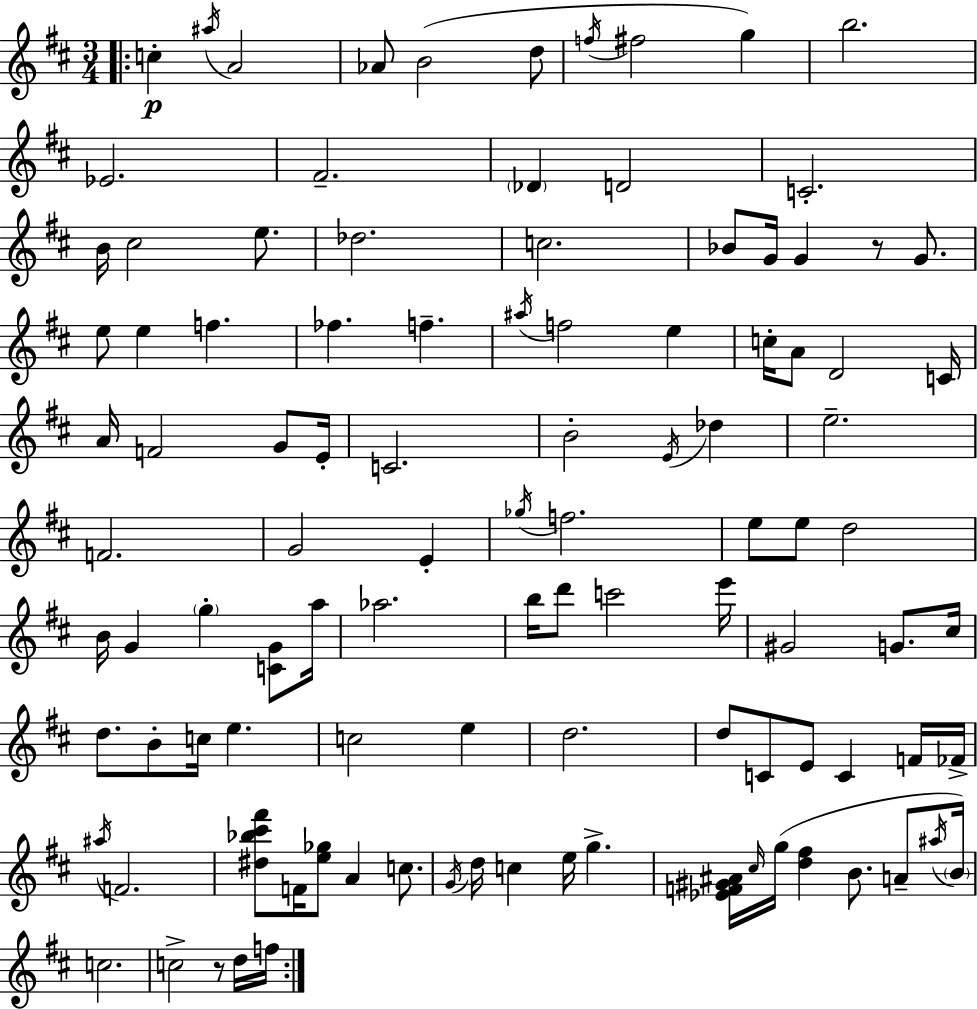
X:1
T:
M:3/4
L:1/8
K:D
|: !p!.=c2 {/^a/2} =A4 | _A (B4 d | {/=f/2} ^f4 g2) | b6 |
_E6 | !tenuto!F6 | _D2 =D4 | .=C6 |
B/2 c4 e3/2 | _d6 | =c6 | _B G/2 G2 z G3/2 |
e e2 =f3 | _f3 !tenuto!=f3 | {/^a/2} =f4 e2 | .=c/2 A D4 =C/2 |
A/2 =F4 G .E/2 | =C6 | .B4 {/E/2} _d2 | !tenuto!e6 |
=F6 | G4 .E2 | {/_g/2} =f6 | e e d4 |
B/2 G2 .g2 [=CG] a/2 | _a6 | b/2 d' =c'4 e'/2 | ^G4 =G3/2 c/2 |
d3/2 .B =c/2 e3 | =c4 e2 | d6 | d =C E =C2 =F/2 !accent!_F/2 |
{/^a/2} =F6 | [^d_bc'f'] =F/2 [e_g] A2 =c3/2 | {/G/2} d/2 =c2 e/2 !accent!g3 | [_E=F^G^A]/2 {c/2} (=g/2 [d^f]2 B3/2 !tenuto!=A {/^a/2} B/2) |
=c6 | !accent!=c4 z d/2 =f/2 :|